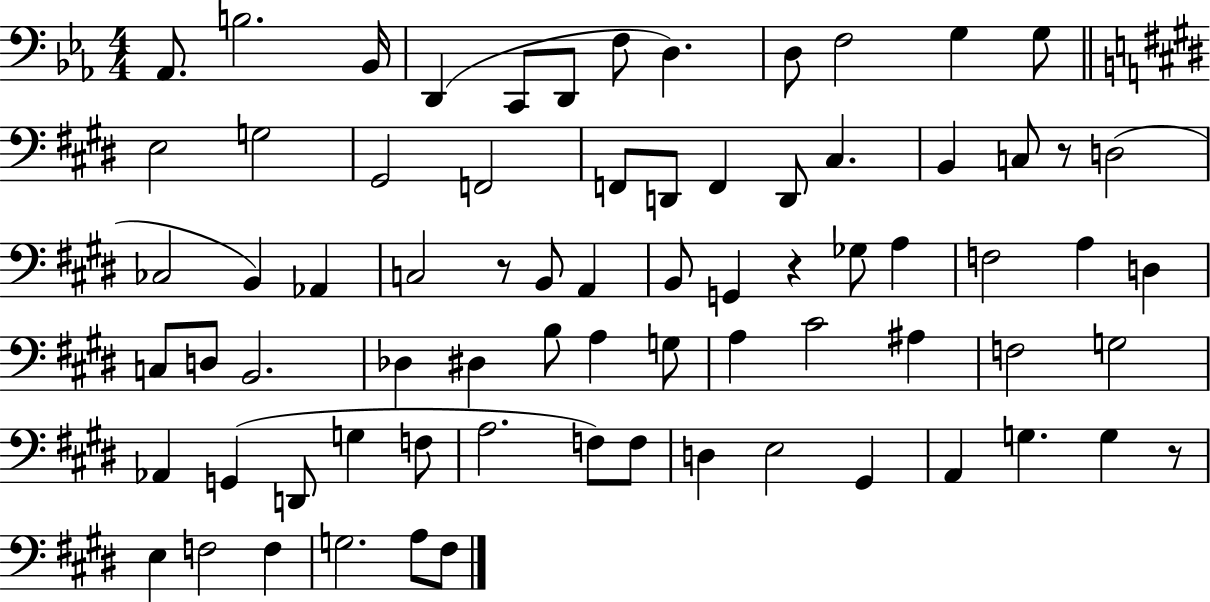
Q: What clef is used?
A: bass